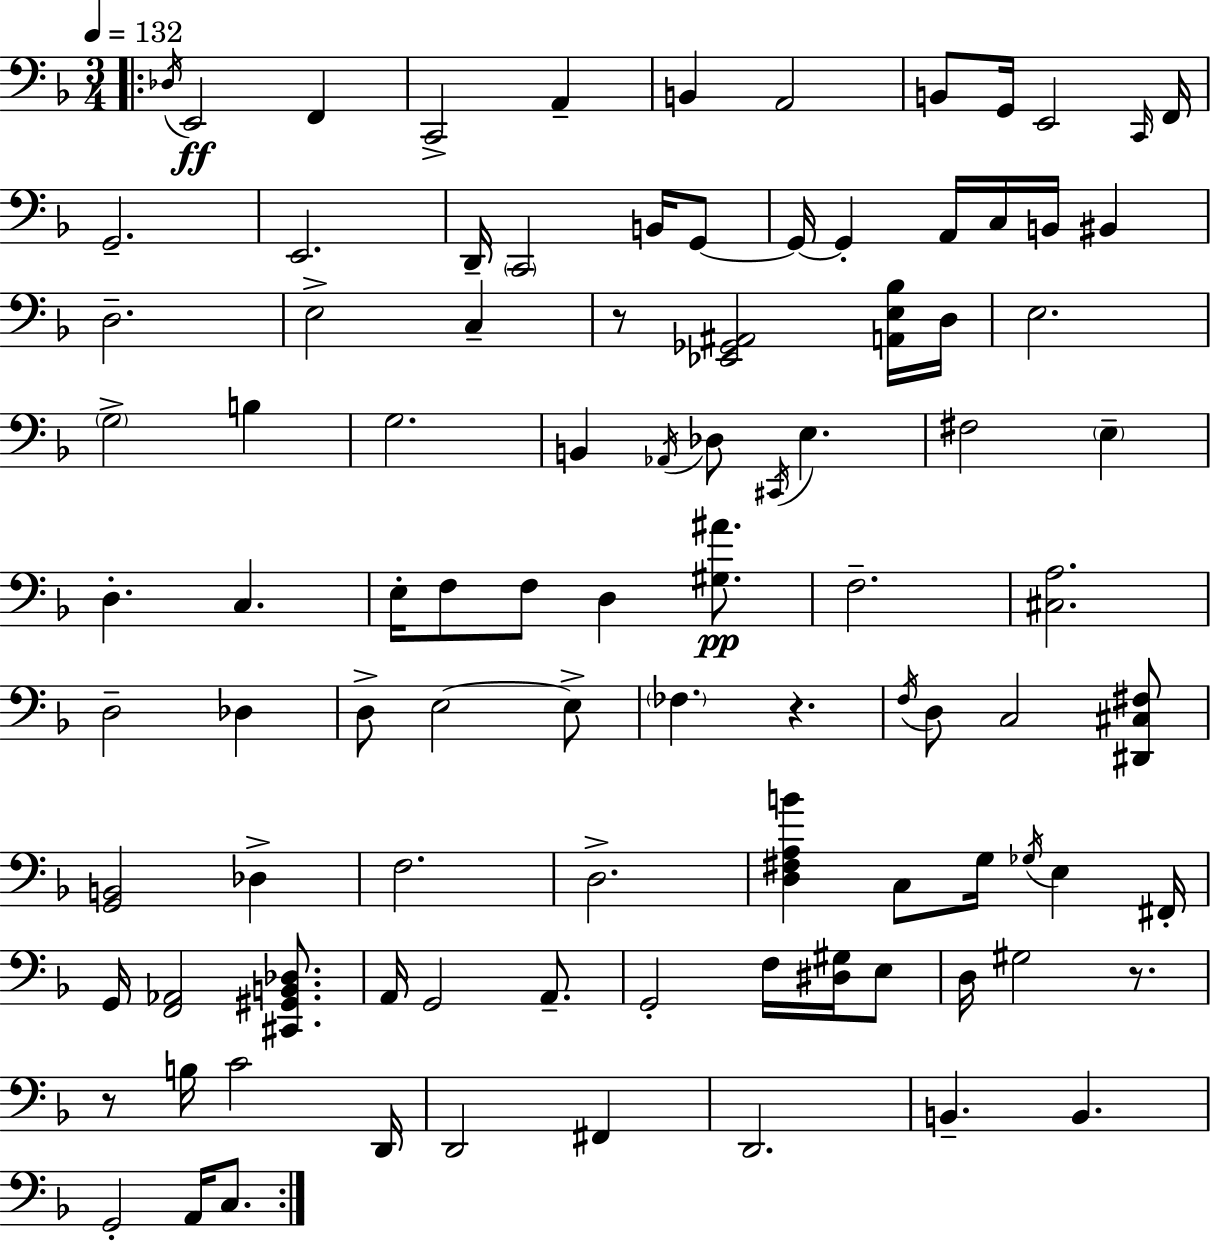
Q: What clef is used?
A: bass